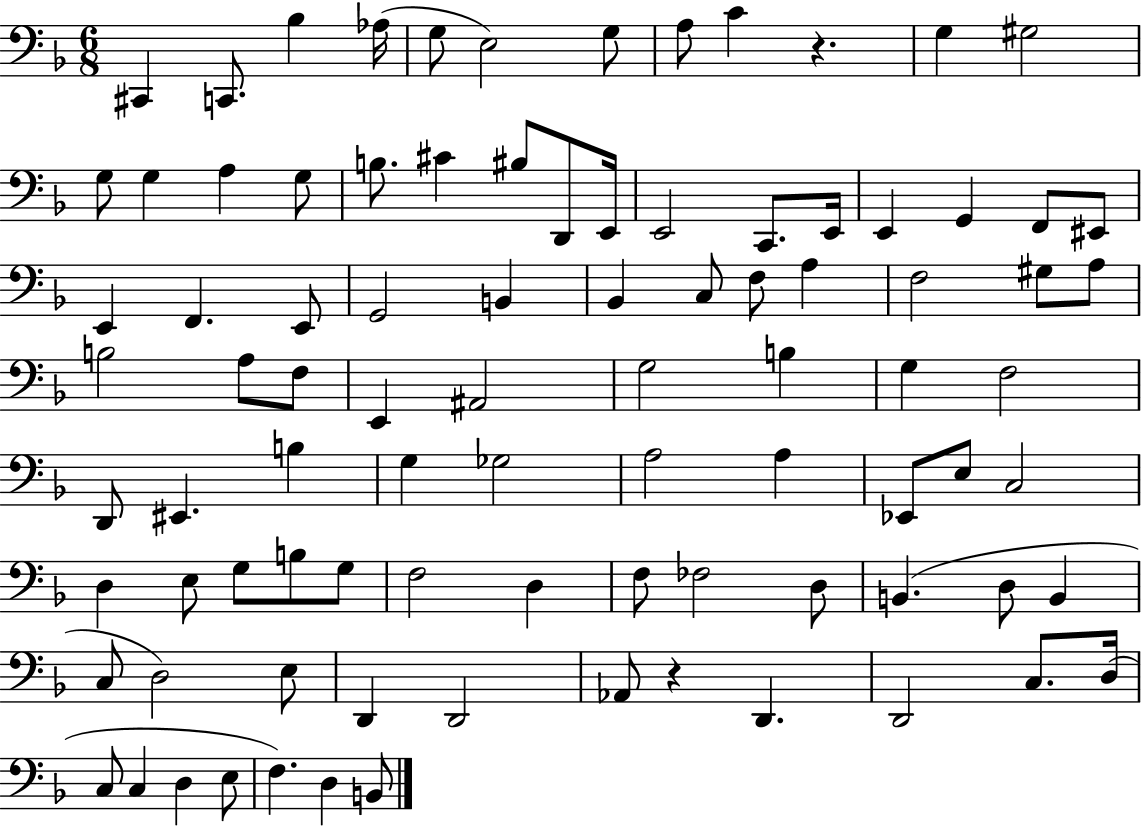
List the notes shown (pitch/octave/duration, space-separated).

C#2/q C2/e. Bb3/q Ab3/s G3/e E3/h G3/e A3/e C4/q R/q. G3/q G#3/h G3/e G3/q A3/q G3/e B3/e. C#4/q B#3/e D2/e E2/s E2/h C2/e. E2/s E2/q G2/q F2/e E#2/e E2/q F2/q. E2/e G2/h B2/q Bb2/q C3/e F3/e A3/q F3/h G#3/e A3/e B3/h A3/e F3/e E2/q A#2/h G3/h B3/q G3/q F3/h D2/e E#2/q. B3/q G3/q Gb3/h A3/h A3/q Eb2/e E3/e C3/h D3/q E3/e G3/e B3/e G3/e F3/h D3/q F3/e Fb3/h D3/e B2/q. D3/e B2/q C3/e D3/h E3/e D2/q D2/h Ab2/e R/q D2/q. D2/h C3/e. D3/s C3/e C3/q D3/q E3/e F3/q. D3/q B2/e